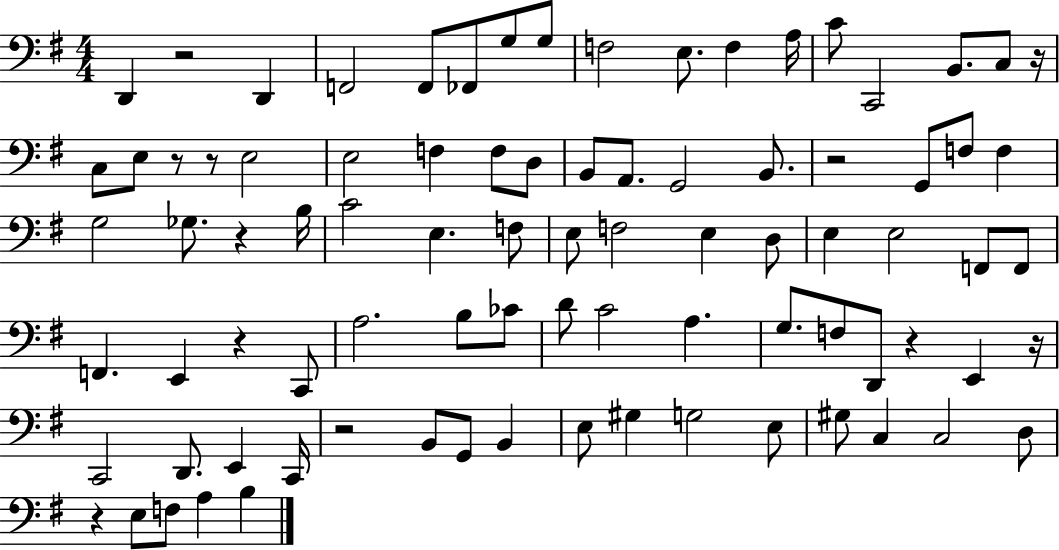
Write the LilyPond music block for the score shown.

{
  \clef bass
  \numericTimeSignature
  \time 4/4
  \key g \major
  d,4 r2 d,4 | f,2 f,8 fes,8 g8 g8 | f2 e8. f4 a16 | c'8 c,2 b,8. c8 r16 | \break c8 e8 r8 r8 e2 | e2 f4 f8 d8 | b,8 a,8. g,2 b,8. | r2 g,8 f8 f4 | \break g2 ges8. r4 b16 | c'2 e4. f8 | e8 f2 e4 d8 | e4 e2 f,8 f,8 | \break f,4. e,4 r4 c,8 | a2. b8 ces'8 | d'8 c'2 a4. | g8. f8 d,8 r4 e,4 r16 | \break c,2 d,8. e,4 c,16 | r2 b,8 g,8 b,4 | e8 gis4 g2 e8 | gis8 c4 c2 d8 | \break r4 e8 f8 a4 b4 | \bar "|."
}